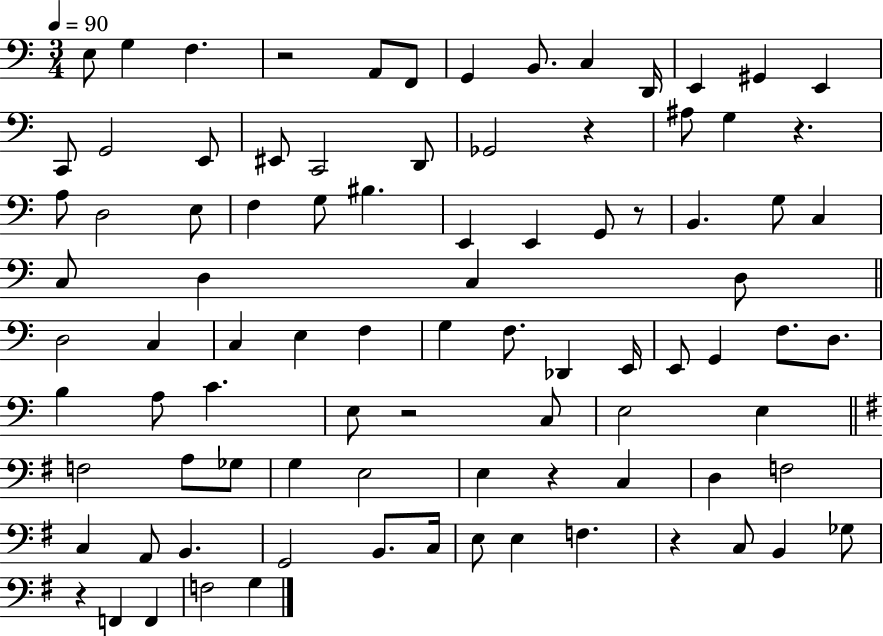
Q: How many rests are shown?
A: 8